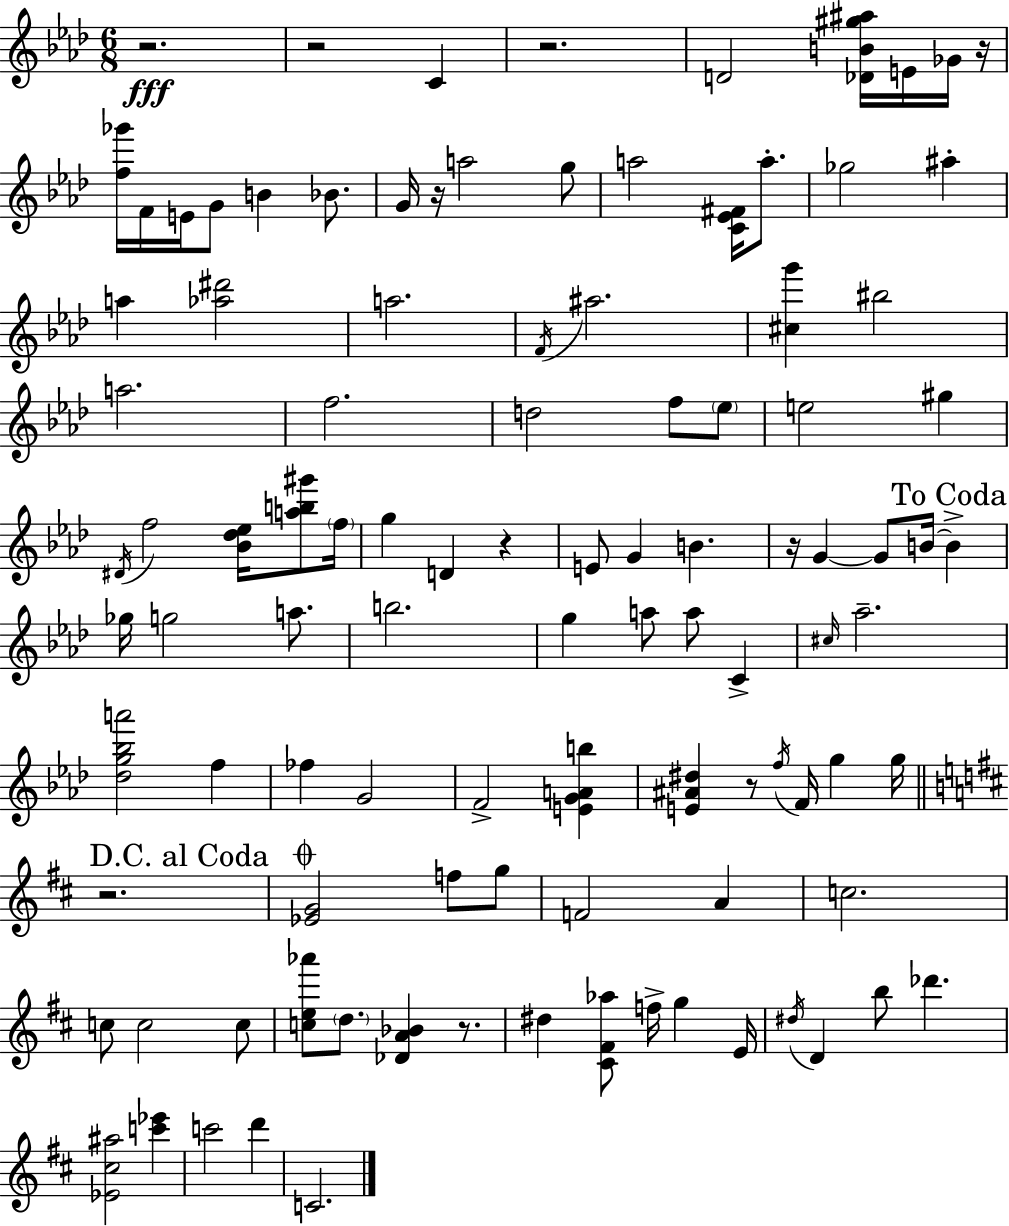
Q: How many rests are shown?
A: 10